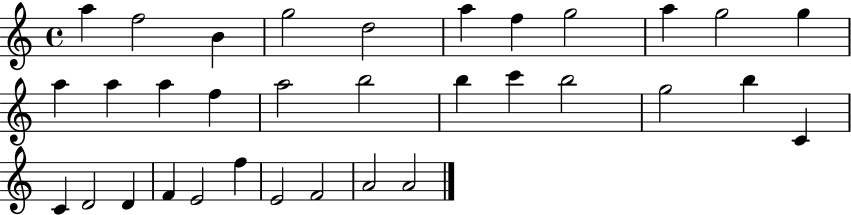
A5/q F5/h B4/q G5/h D5/h A5/q F5/q G5/h A5/q G5/h G5/q A5/q A5/q A5/q F5/q A5/h B5/h B5/q C6/q B5/h G5/h B5/q C4/q C4/q D4/h D4/q F4/q E4/h F5/q E4/h F4/h A4/h A4/h